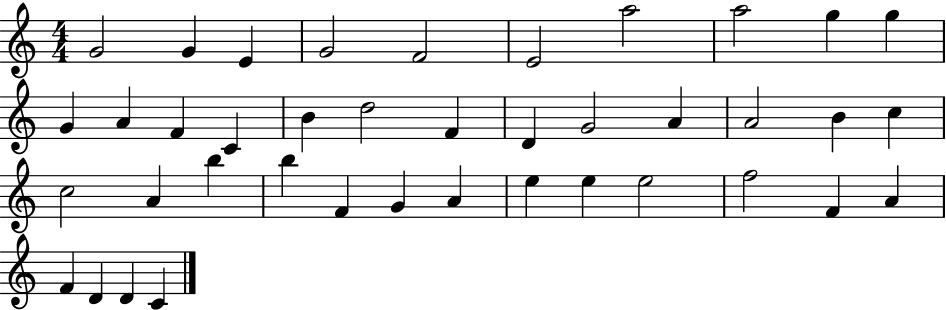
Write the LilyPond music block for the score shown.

{
  \clef treble
  \numericTimeSignature
  \time 4/4
  \key c \major
  g'2 g'4 e'4 | g'2 f'2 | e'2 a''2 | a''2 g''4 g''4 | \break g'4 a'4 f'4 c'4 | b'4 d''2 f'4 | d'4 g'2 a'4 | a'2 b'4 c''4 | \break c''2 a'4 b''4 | b''4 f'4 g'4 a'4 | e''4 e''4 e''2 | f''2 f'4 a'4 | \break f'4 d'4 d'4 c'4 | \bar "|."
}